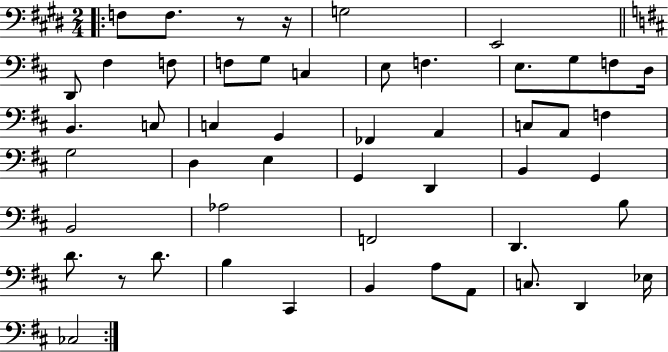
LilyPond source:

{
  \clef bass
  \numericTimeSignature
  \time 2/4
  \key e \major
  \repeat volta 2 { \bar ".|:" f8 f8. r8 r16 | g2 | e,2 | \bar "||" \break \key b \minor d,8 fis4 f8 | f8 g8 c4 | e8 f4. | e8. g8 f8 d16 | \break b,4. c8 | c4 g,4 | fes,4 a,4 | c8 a,8 f4 | \break g2 | d4 e4 | g,4 d,4 | b,4 g,4 | \break b,2 | aes2 | f,2 | d,4. b8 | \break d'8. r8 d'8. | b4 cis,4 | b,4 a8 a,8 | c8. d,4 ees16 | \break ces2 | }
}